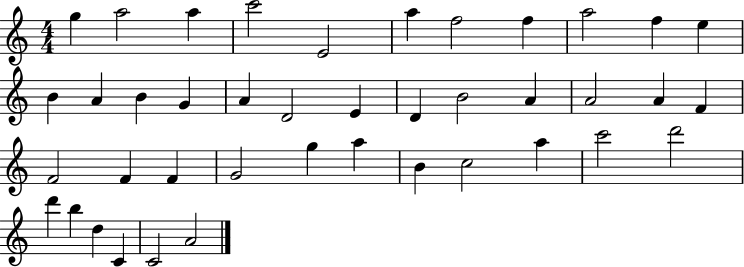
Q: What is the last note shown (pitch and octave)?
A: A4